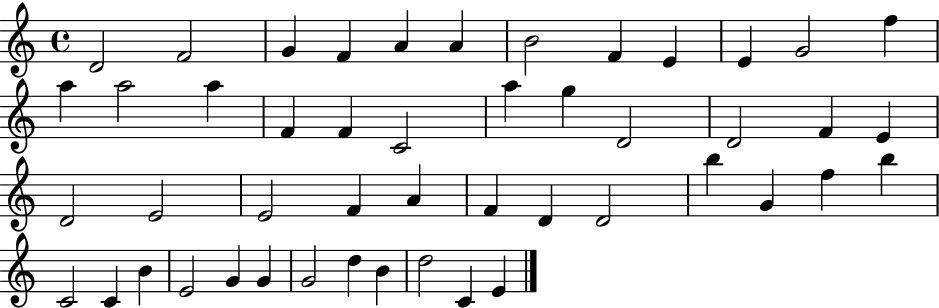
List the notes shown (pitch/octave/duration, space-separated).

D4/h F4/h G4/q F4/q A4/q A4/q B4/h F4/q E4/q E4/q G4/h F5/q A5/q A5/h A5/q F4/q F4/q C4/h A5/q G5/q D4/h D4/h F4/q E4/q D4/h E4/h E4/h F4/q A4/q F4/q D4/q D4/h B5/q G4/q F5/q B5/q C4/h C4/q B4/q E4/h G4/q G4/q G4/h D5/q B4/q D5/h C4/q E4/q